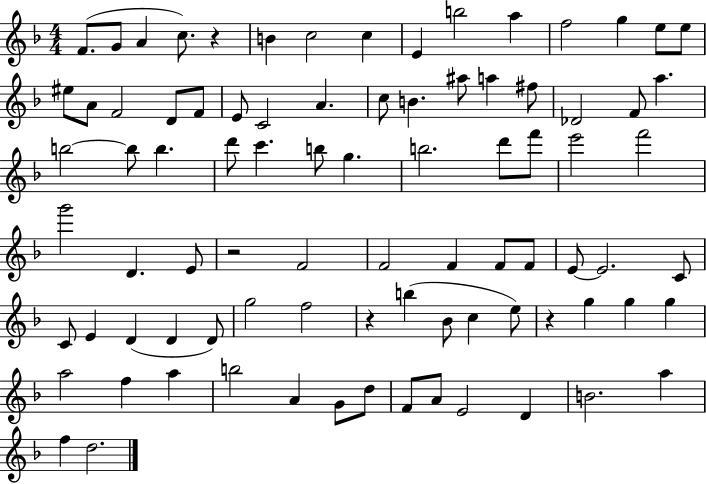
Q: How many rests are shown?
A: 4